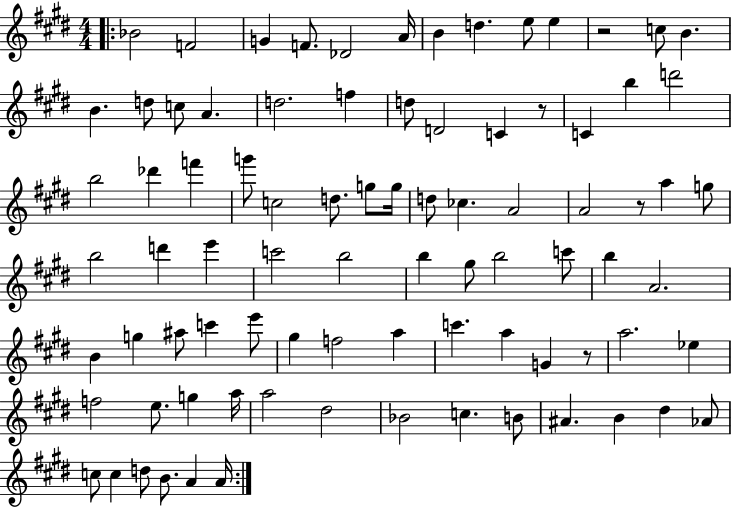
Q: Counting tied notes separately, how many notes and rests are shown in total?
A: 85